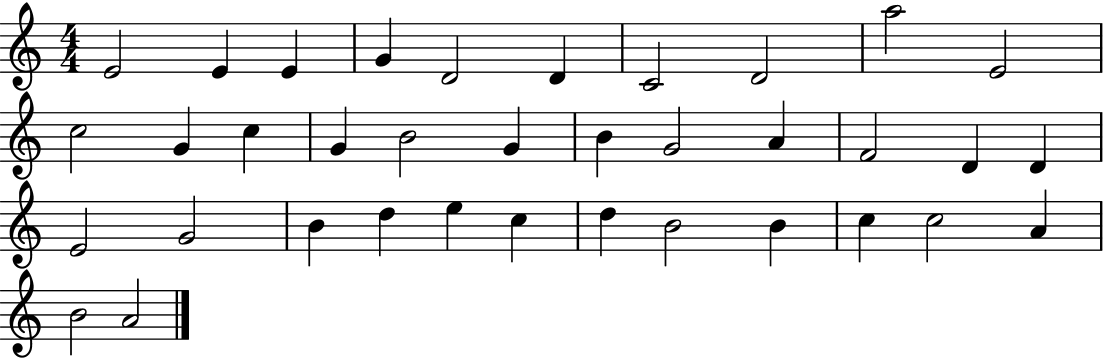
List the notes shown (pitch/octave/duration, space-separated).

E4/h E4/q E4/q G4/q D4/h D4/q C4/h D4/h A5/h E4/h C5/h G4/q C5/q G4/q B4/h G4/q B4/q G4/h A4/q F4/h D4/q D4/q E4/h G4/h B4/q D5/q E5/q C5/q D5/q B4/h B4/q C5/q C5/h A4/q B4/h A4/h